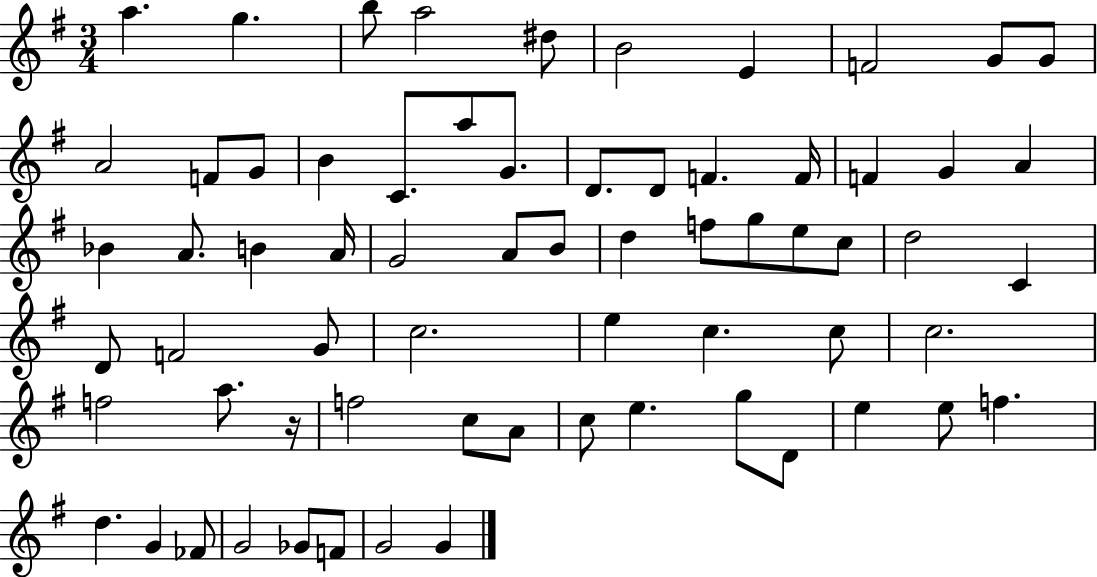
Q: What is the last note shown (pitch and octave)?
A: G4